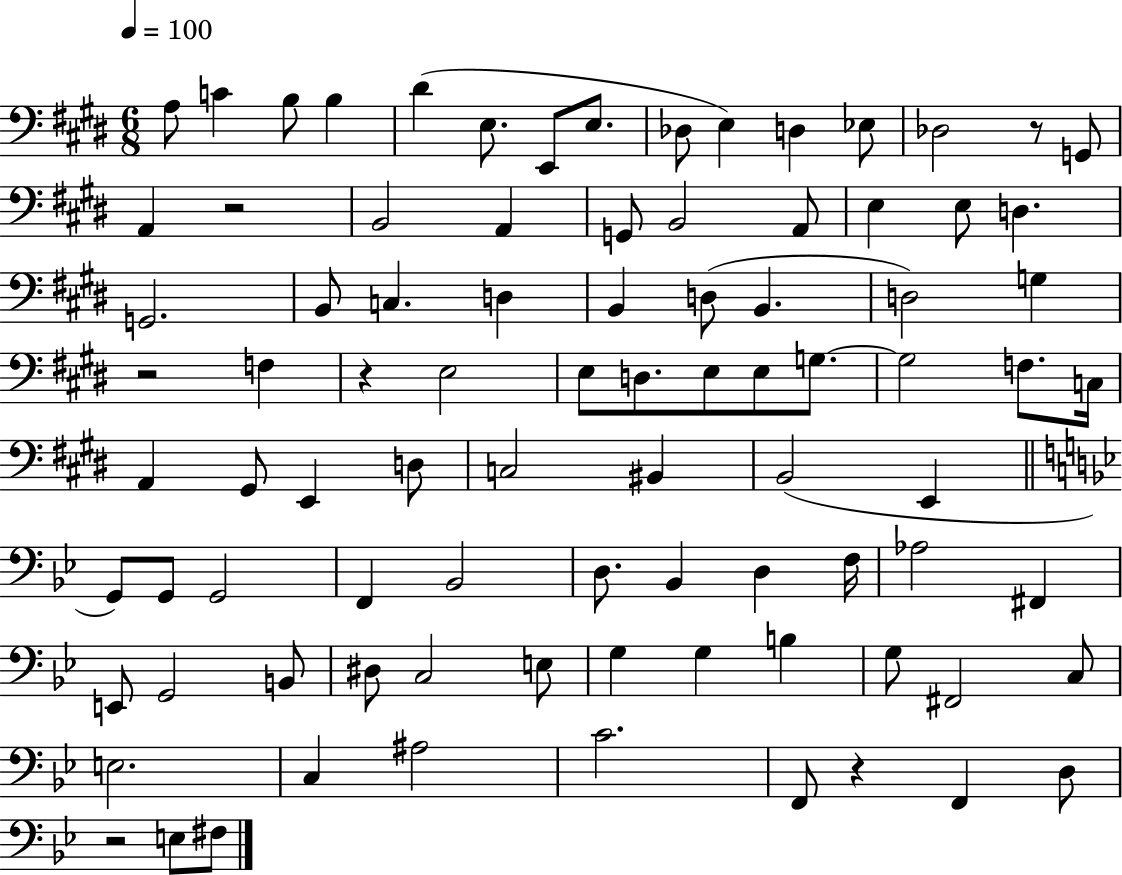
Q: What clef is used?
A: bass